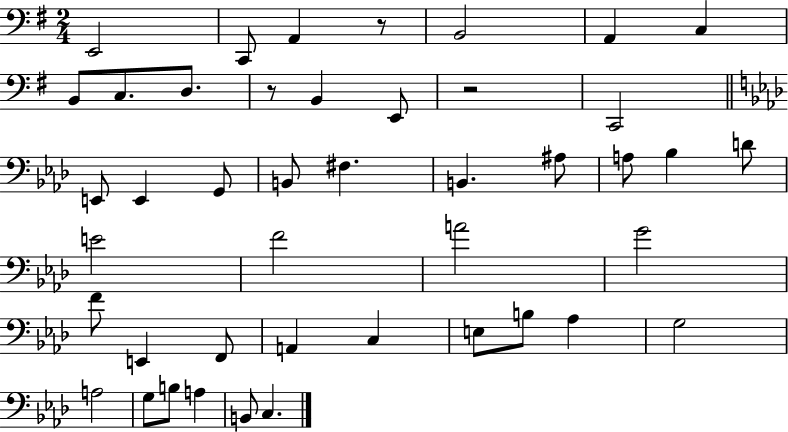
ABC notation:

X:1
T:
M:2/4
L:1/8
K:G clef=bass
E,,4 | C,, A,,2 z | B,,4 | A,,2 C,2 |
B,, C,3/2 D,3/2 | z B,,2 E,, | z4 | C,,4 ||
K:Ab clef=bass
=E,, =E,,2 G,, | =B,, ^F,3 | =B,,3 ^A, | =A, B,2 =D |
=E4 | F4 | =A4 | G4 |
F =E,,2 F,, | =A,,2 C,2 | =E, =B, A,2 | G,4 |
=A,4 | G, =B, =A,2 | =B,, C,3 |]